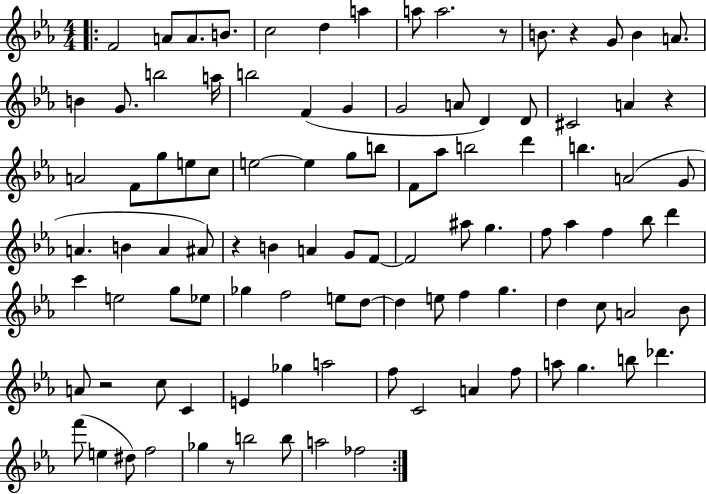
X:1
T:
M:4/4
L:1/8
K:Eb
|: F4 =A =A3/2 =B3/2 | c4 d2 =a2 | =a =a6 z | =B3/2 z2 G =B2 =A3/2 |
=B2 G3/2 =b4 =a/2 | =b4 (F2 G2 | G4 =A D2) D | ^C4 =A2 z2 |
=A4 F g =e c | =e4- =e2 g =b | F a =b4 d'2 | =b3 (=A4 G |
=A3 =B2 =A2 ^A) | z2 =B2 =A2 G F- | F4 ^a g3 | f a2 f2 b d'2 |
c'2 =e4 g _e | _g2 f4 =e d- | d2 =e f2 g3 | d2 c =A4 B |
=A z4 c C2 | =E2 _g2 =a4 | f C4 =A2 f | =a g3 =b _d'3 |
(f' =e2 ^d) f4 | _g2 z =b4 =b | =a4 _f4 :|